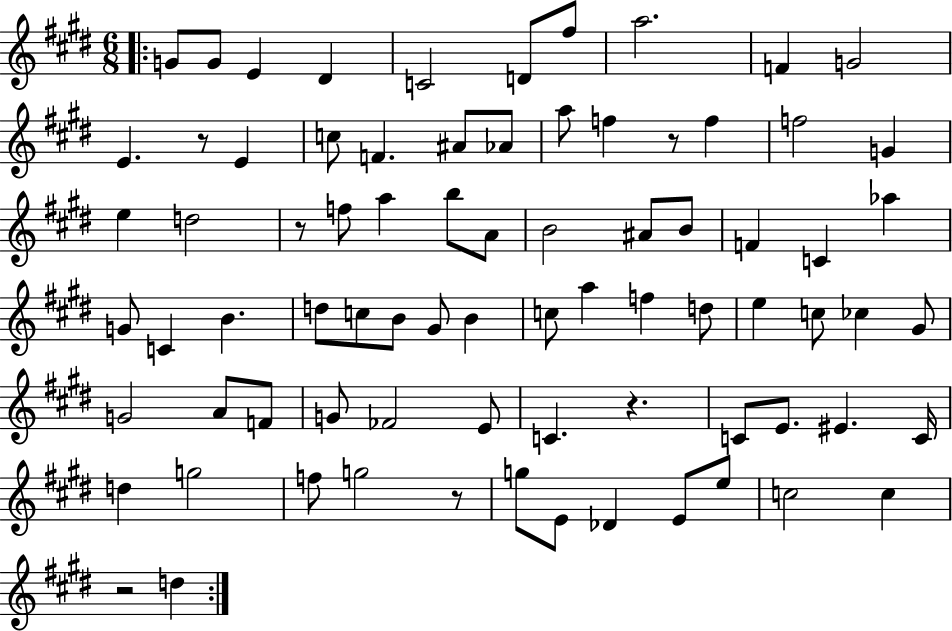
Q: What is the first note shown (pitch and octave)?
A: G4